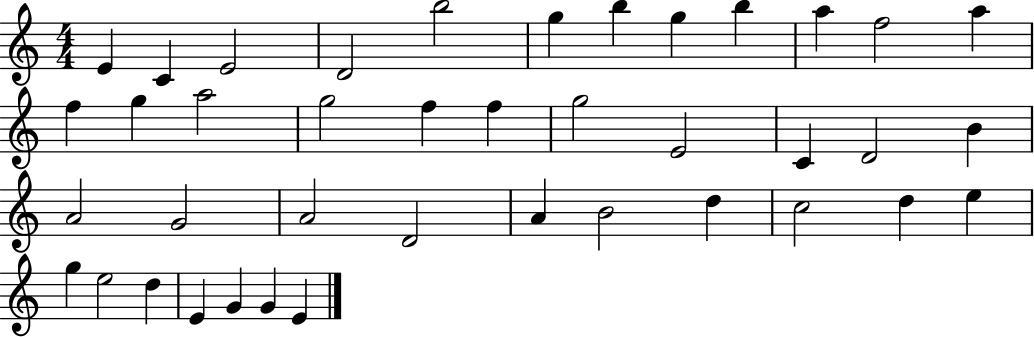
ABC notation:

X:1
T:
M:4/4
L:1/8
K:C
E2 C2 E4 | D4 b4 | g2 b2 g2 b2 | a2 f4 a2 |
f2 g2 a4 | g4 f2 f2 | g4 E4 | C2 D4 B2 |
A4 G4 | A4 D4 | A2 B4 d2 | c4 d2 e2 |
g2 e4 d2 | E2 G2 G2 E2 |]